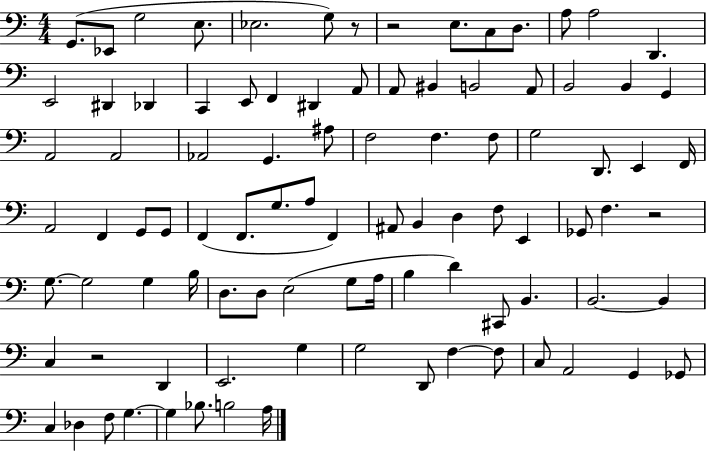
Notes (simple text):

G2/e. Eb2/e G3/h E3/e. Eb3/h. G3/e R/e R/h E3/e. C3/e D3/e. A3/e A3/h D2/q. E2/h D#2/q Db2/q C2/q E2/e F2/q D#2/q A2/e A2/e B#2/q B2/h A2/e B2/h B2/q G2/q A2/h A2/h Ab2/h G2/q. A#3/e F3/h F3/q. F3/e G3/h D2/e. E2/q F2/s A2/h F2/q G2/e G2/e F2/q F2/e. G3/e. A3/e F2/q A#2/e B2/q D3/q F3/e E2/q Gb2/e F3/q. R/h G3/e. G3/h G3/q B3/s D3/e. D3/e E3/h G3/e A3/s B3/q D4/q C#2/e B2/q. B2/h. B2/q C3/q R/h D2/q E2/h. G3/q G3/h D2/e F3/q F3/e C3/e A2/h G2/q Gb2/e C3/q Db3/q F3/e G3/q. G3/q Bb3/e. B3/h A3/s